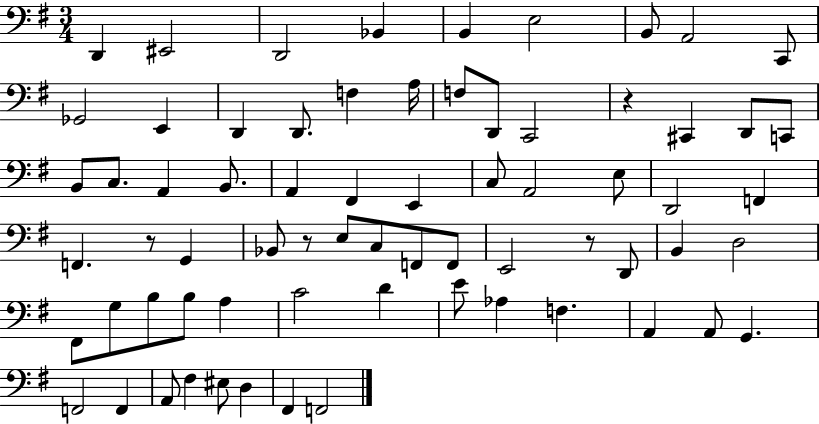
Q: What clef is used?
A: bass